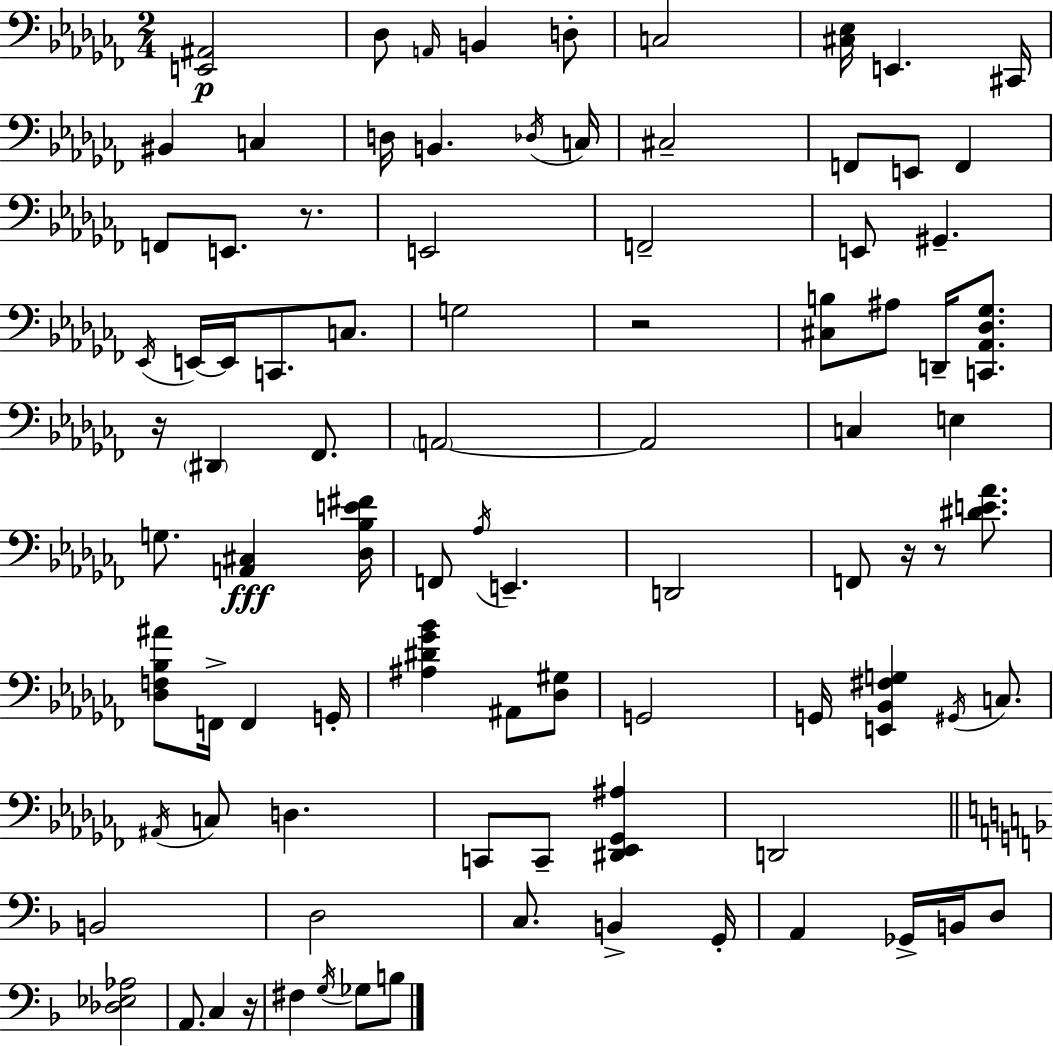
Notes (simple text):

[E2,A#2]/h Db3/e {A2/s} B2/q D3/e C3/h [C#3,Eb3]/s E2/q. C#2/s B#2/q C3/q D3/s B2/q. {Db3/s} C3/s C#3/h F2/e E2/e F2/q F2/e E2/e. R/e. E2/h F2/h E2/e G#2/q. {Eb2/s} E2/s E2/s C2/e. C3/e. G3/h R/h [C#3,B3]/e A#3/e D2/s [C2,Ab2,Db3,Gb3]/e. R/s D#2/q Fb2/e. A2/h A2/h C3/q E3/q G3/e. [A2,C#3]/q [Db3,Bb3,E4,F#4]/s F2/e {Ab3/s} E2/q. D2/h F2/e R/s R/e [D#4,E4,Ab4]/e. [Db3,F3,Bb3,A#4]/e F2/s F2/q G2/s [A#3,D#4,Gb4,Bb4]/q A#2/e [Db3,G#3]/e G2/h G2/s [E2,Bb2,F#3,G3]/q {G#2/s} C3/e. {A#2/s} C3/e D3/q. C2/e C2/e [D#2,Eb2,Gb2,A#3]/q D2/h B2/h D3/h C3/e. B2/q G2/s A2/q Gb2/s B2/s D3/e [Db3,Eb3,Ab3]/h A2/e. C3/q R/s F#3/q {G3/s} Gb3/e B3/e